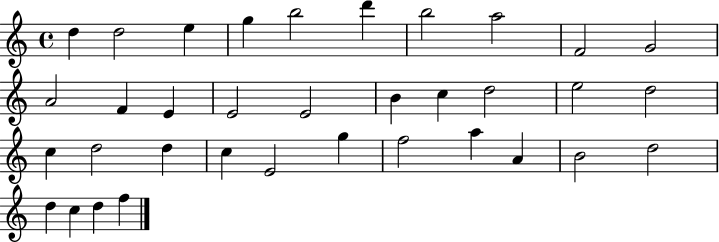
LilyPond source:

{
  \clef treble
  \time 4/4
  \defaultTimeSignature
  \key c \major
  d''4 d''2 e''4 | g''4 b''2 d'''4 | b''2 a''2 | f'2 g'2 | \break a'2 f'4 e'4 | e'2 e'2 | b'4 c''4 d''2 | e''2 d''2 | \break c''4 d''2 d''4 | c''4 e'2 g''4 | f''2 a''4 a'4 | b'2 d''2 | \break d''4 c''4 d''4 f''4 | \bar "|."
}